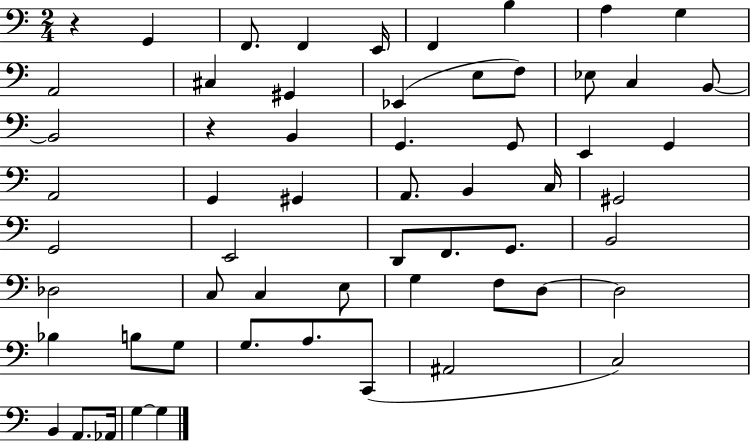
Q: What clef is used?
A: bass